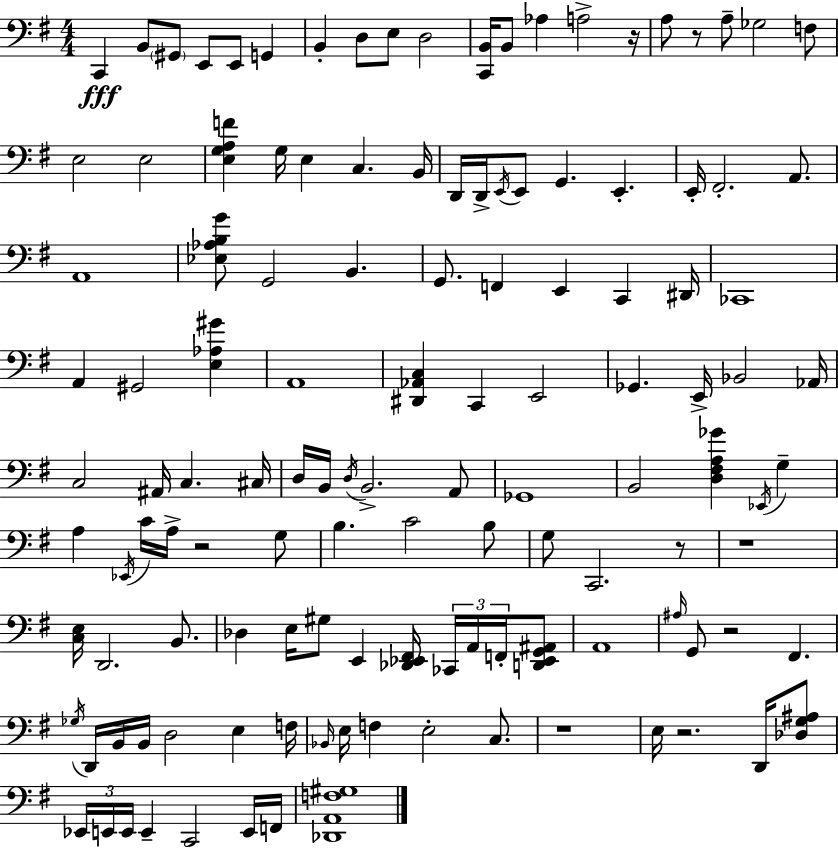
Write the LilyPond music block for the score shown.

{
  \clef bass
  \numericTimeSignature
  \time 4/4
  \key e \minor
  c,4\fff b,8 \parenthesize gis,8 e,8 e,8 g,4 | b,4-. d8 e8 d2 | <c, b,>16 b,8 aes4 a2-> r16 | a8 r8 a8-- ges2 f8 | \break e2 e2 | <e g a f'>4 g16 e4 c4. b,16 | d,16 d,16-> \acciaccatura { e,16 } e,8 g,4. e,4.-. | e,16-. fis,2.-. a,8. | \break a,1 | <ees aes b g'>8 g,2 b,4. | g,8. f,4 e,4 c,4 dis,16 | ces,1 | \break a,4 gis,2 <e aes gis'>4 | a,1 | <dis, aes, c>4 c,4 e,2 | ges,4. e,16-> bes,2 aes,16 | \break c2 ais,16 c4. cis16 | d16 b,16 \acciaccatura { d16 } b,2.-> a,8 | ges,1 | b,2 <d fis a ges'>4 \acciaccatura { ees,16 } g4-- | \break a4 \acciaccatura { ees,16 } c'16 a16-> r2 g8 | b4. c'2 b8 | g8 c,2. r8 | r1 | \break <c e>16 d,2. b,8. | des4 e16 gis8 e,4 <des, ees, fis,>16 \tuplet 3/2 { ces,16 a,16 f,16-. } <d, ees, g, ais,>8 | a,1 | \grace { ais16 } g,8 r2 fis,4. | \break \acciaccatura { ges16 } d,16 b,16 b,16 d2 e4 f16 | \grace { bes,16 } e16 f4 e2-. c8. | r1 | e16 r2. d,16 <des g ais>8 | \break \tuplet 3/2 { ees,16 e,16 e,16 } e,4-- c,2 e,16 f,16 | <des, a, f gis>1 | \bar "|."
}